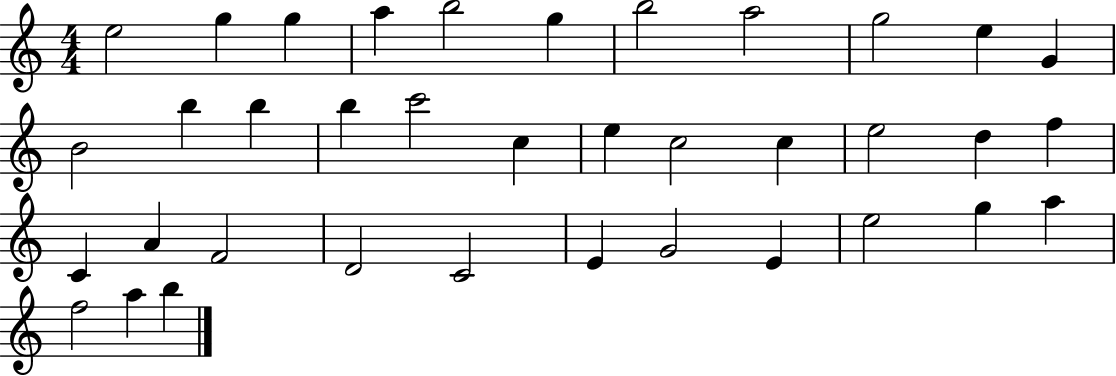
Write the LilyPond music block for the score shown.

{
  \clef treble
  \numericTimeSignature
  \time 4/4
  \key c \major
  e''2 g''4 g''4 | a''4 b''2 g''4 | b''2 a''2 | g''2 e''4 g'4 | \break b'2 b''4 b''4 | b''4 c'''2 c''4 | e''4 c''2 c''4 | e''2 d''4 f''4 | \break c'4 a'4 f'2 | d'2 c'2 | e'4 g'2 e'4 | e''2 g''4 a''4 | \break f''2 a''4 b''4 | \bar "|."
}